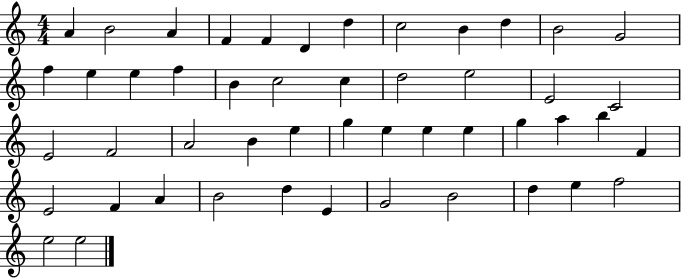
{
  \clef treble
  \numericTimeSignature
  \time 4/4
  \key c \major
  a'4 b'2 a'4 | f'4 f'4 d'4 d''4 | c''2 b'4 d''4 | b'2 g'2 | \break f''4 e''4 e''4 f''4 | b'4 c''2 c''4 | d''2 e''2 | e'2 c'2 | \break e'2 f'2 | a'2 b'4 e''4 | g''4 e''4 e''4 e''4 | g''4 a''4 b''4 f'4 | \break e'2 f'4 a'4 | b'2 d''4 e'4 | g'2 b'2 | d''4 e''4 f''2 | \break e''2 e''2 | \bar "|."
}